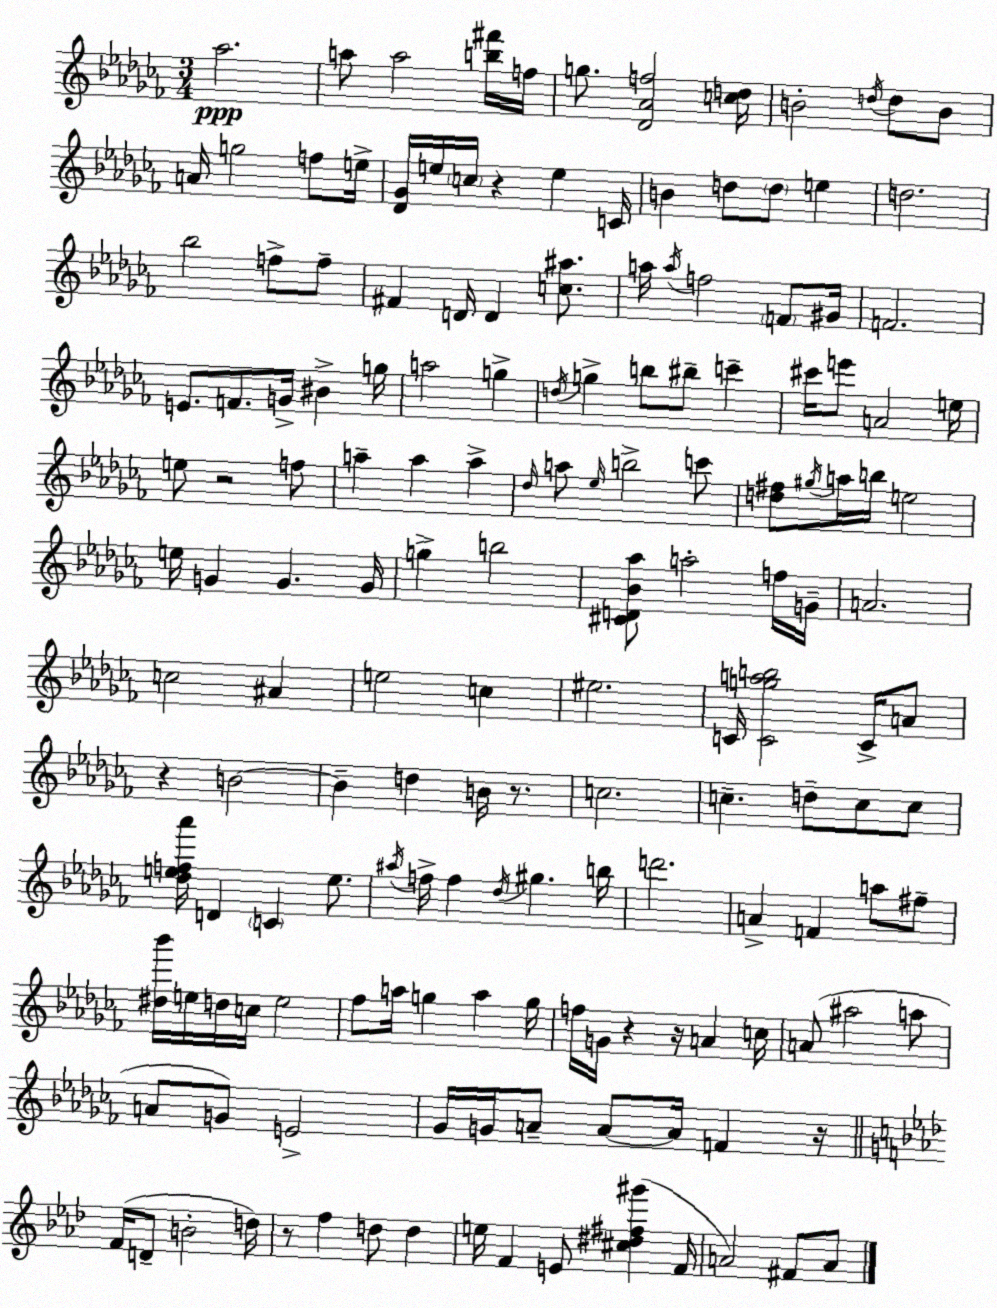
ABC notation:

X:1
T:
M:3/4
L:1/8
K:Abm
!ppp!a6 | =a =a4 [=b^f']/2 =f/2 | =g3/2 [DA=f]4 [=c=d]/2 | .=B4 {/=d/2} =d =B |
=A/2 =g4 =f !accent!=e/2 | [DG]/2 =e/2 =c/2 z2 =e2 =C/2 | =B2 =d =d =e2 | =d6 |
b4 !accent!=f !tenuto!=f | ^F2 =D/2 =D2 [=c^a]3/2 | =a/2 {/=a/2} =f4 =F ^G/2 | =F6 |
=E3/2 =F3/2 !accent!=G/2 !accent!^B2 =g/2 | =a4 !accent!=g2 | {/=d/2} !accent!=g2 =b !tenuto!^b !tenuto!=c'2 | ^c'/2 =e' =A4 =e/2 |
=e z4 =f | !tenuto!=a2 =a2 !accent!=a2 | {d/2} =a {e/2} !accent!=b4 =c' | [=d^f] {/^g/2} =a/2 =b/2 =e4 |
=e/2 =G2 =G3 =G/2 | !accent!=g2 =b4 | [^C=DBa] .=a4 =f/2 !tenuto!=G/2 | =A6 |
=c4 ^A2 | =e4 =c2 | ^e6 | =C/2 [=C=g=a=b]4 !accent!=C/2 =A |
z2 =B4- | !tenuto!=B2 =d2 =B/2 z3/2 | =c6 | !tenuto!=c3 !tenuto!=d =c =c |
[d=e=fa']/2 =D2 =C2 =e3/2 | {/^a/2} !accent!=f/2 =f2 {/d/2} ^g3 =b/2 | =d'6 | !accent!=A2 =F2 =a !tenuto!^f |
[^db']/2 =e/2 =d/2 =c/2 =e4 | f =a/2 =g2 =a2 =g/2 | =f/2 =G/2 z2 z/2 =A2 =c/2 | (=A ^a4 =a |
=A =G) !accent!=E4 | G/2 =G/2 !tenuto!=A =A- =A/2 =F2 z/2 ||
K:Ab
(F/2 !tenuto!=D .=B4 =d/2) | z f2 =d =d2 | =e/2 F2 =E ([^c^d^f^g']2 =F/2 | =A4) ^F =A |]